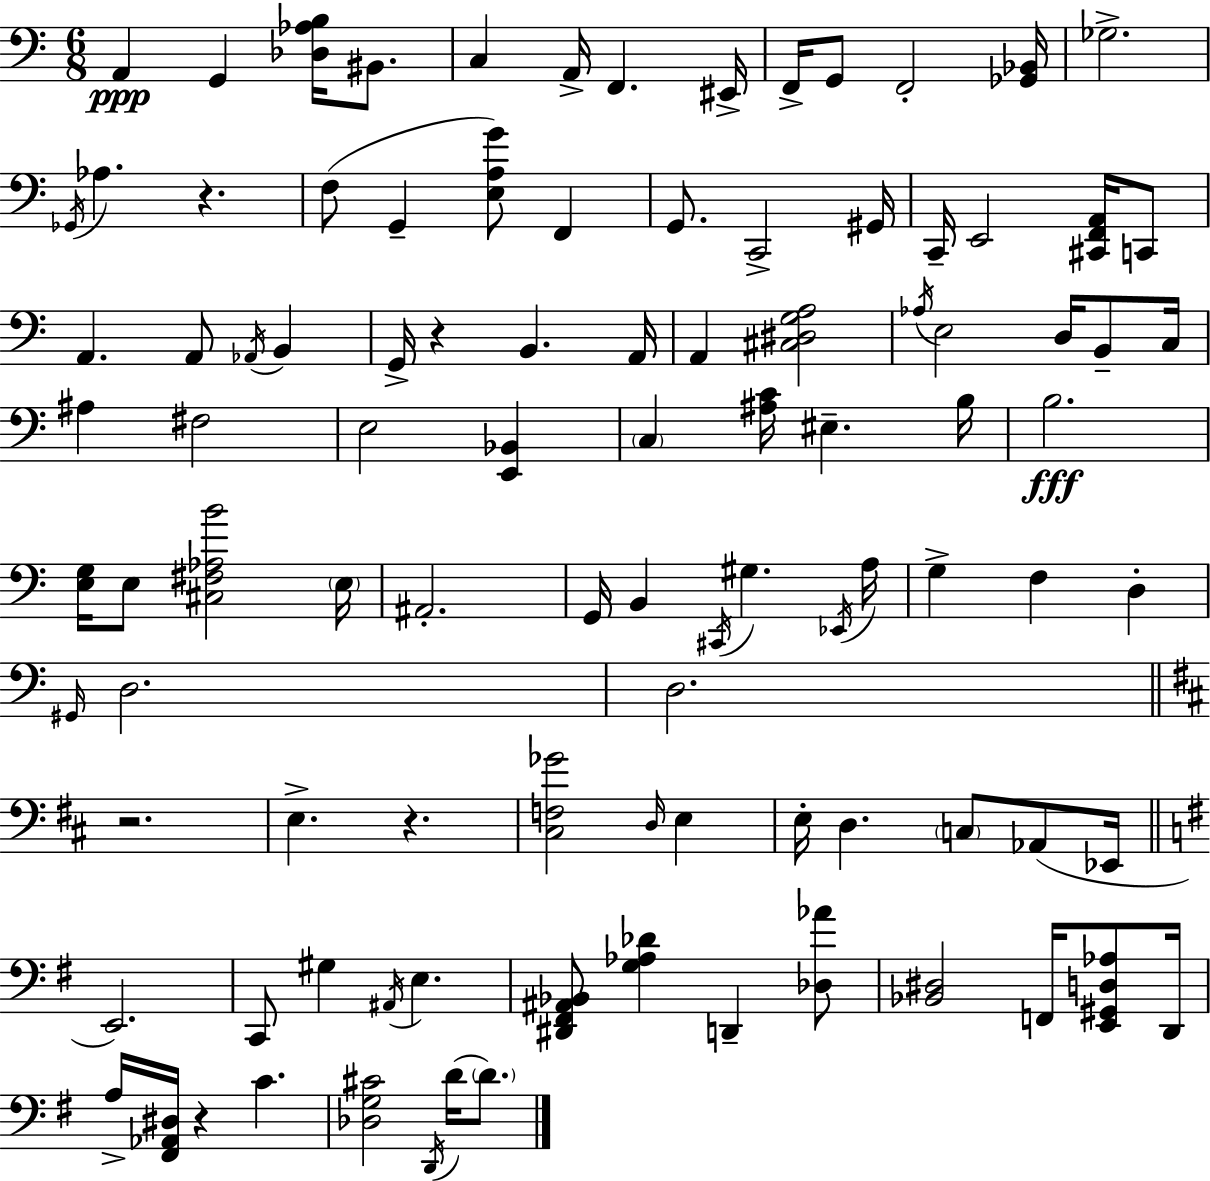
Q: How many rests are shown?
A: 5